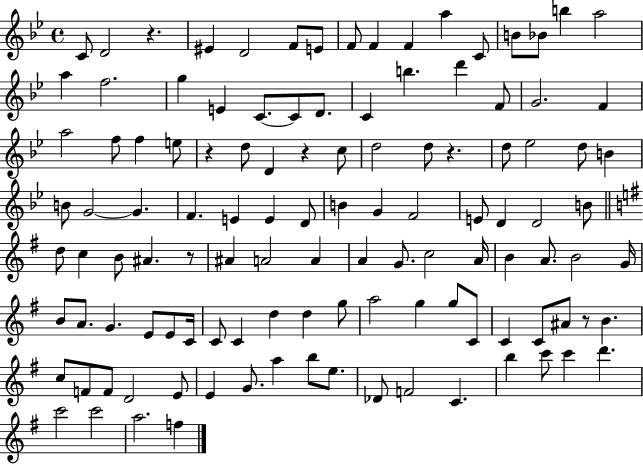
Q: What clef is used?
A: treble